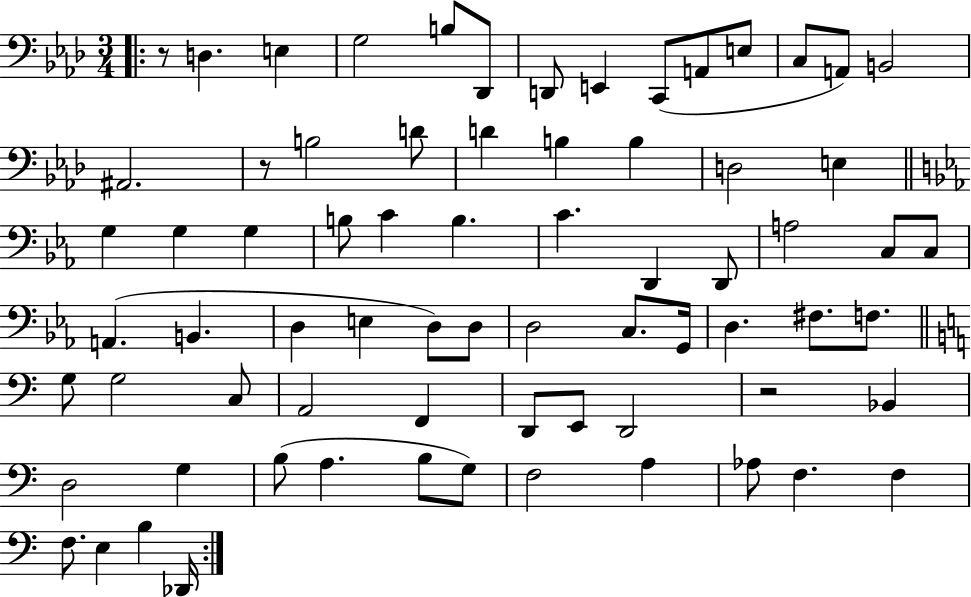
R/e D3/q. E3/q G3/h B3/e Db2/e D2/e E2/q C2/e A2/e E3/e C3/e A2/e B2/h A#2/h. R/e B3/h D4/e D4/q B3/q B3/q D3/h E3/q G3/q G3/q G3/q B3/e C4/q B3/q. C4/q. D2/q D2/e A3/h C3/e C3/e A2/q. B2/q. D3/q E3/q D3/e D3/e D3/h C3/e. G2/s D3/q. F#3/e. F3/e. G3/e G3/h C3/e A2/h F2/q D2/e E2/e D2/h R/h Bb2/q D3/h G3/q B3/e A3/q. B3/e G3/e F3/h A3/q Ab3/e F3/q. F3/q F3/e. E3/q B3/q Db2/s